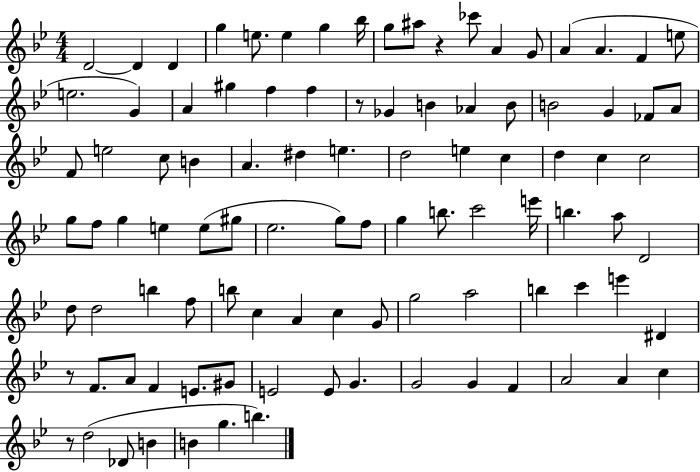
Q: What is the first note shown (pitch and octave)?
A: D4